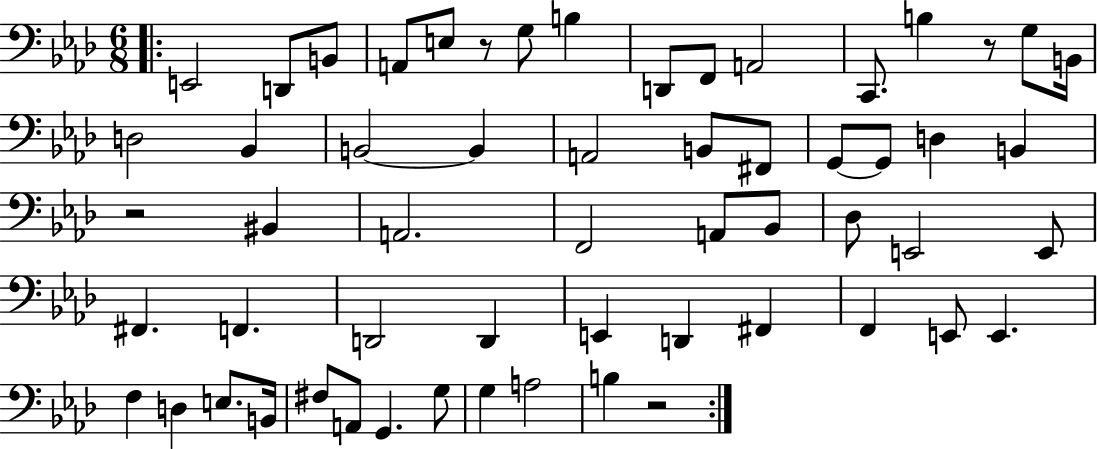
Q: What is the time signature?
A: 6/8